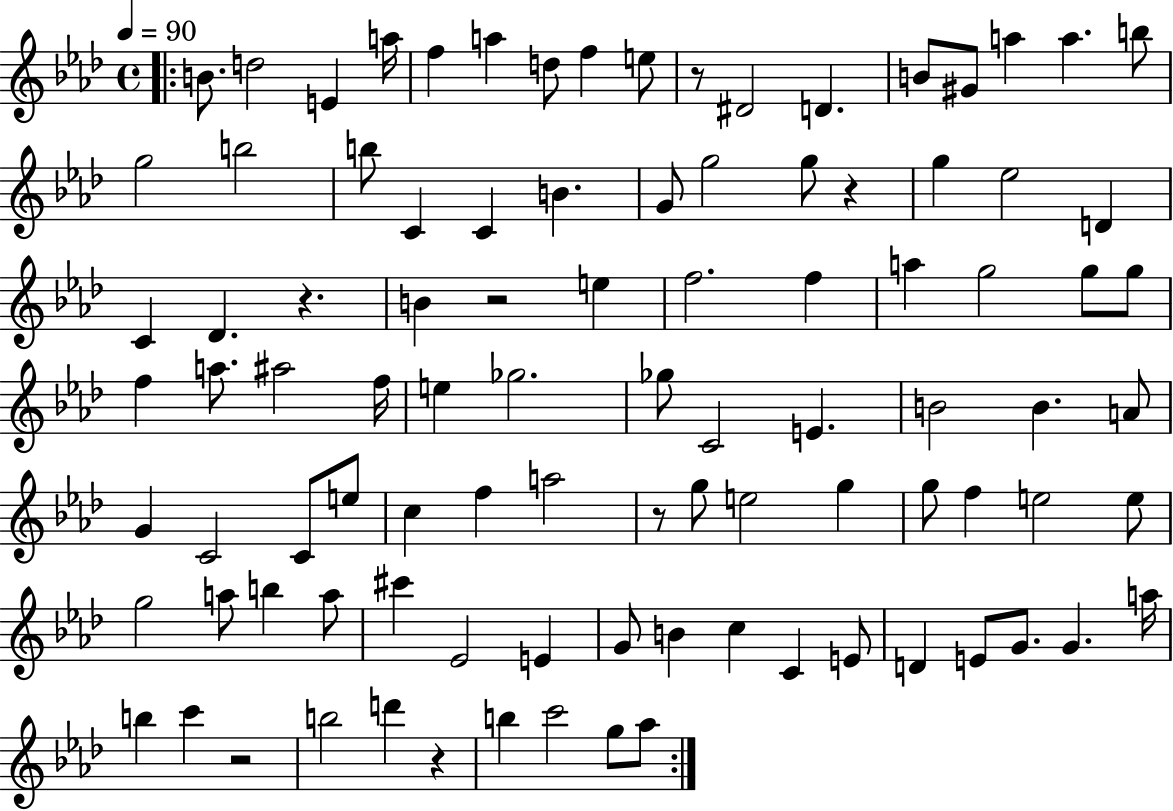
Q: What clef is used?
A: treble